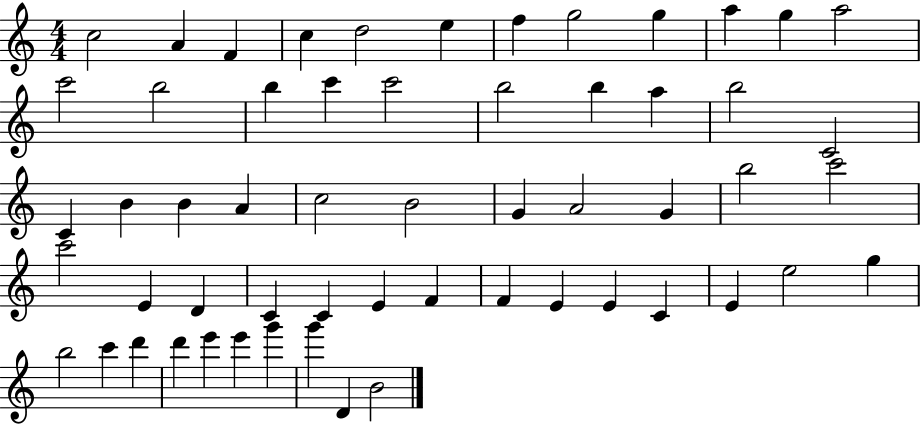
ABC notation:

X:1
T:
M:4/4
L:1/8
K:C
c4 A2 F2 | c2 d4 e2 | f2 g4 g2 | a2 g2 a4 |
c'4 b4 | b2 c'2 c'4 | b4 b2 a2 | b4 C4 |
C2 B2 B2 A2 | c4 B4 | G2 A4 G2 | b4 c'4 |
c'4 E2 D2 | C2 C2 E2 F2 | F2 E2 E2 C2 | E2 e4 g2 |
b4 c'2 d'2 | d'2 e'2 e'2 g'2 | g'2 D2 B4 |]